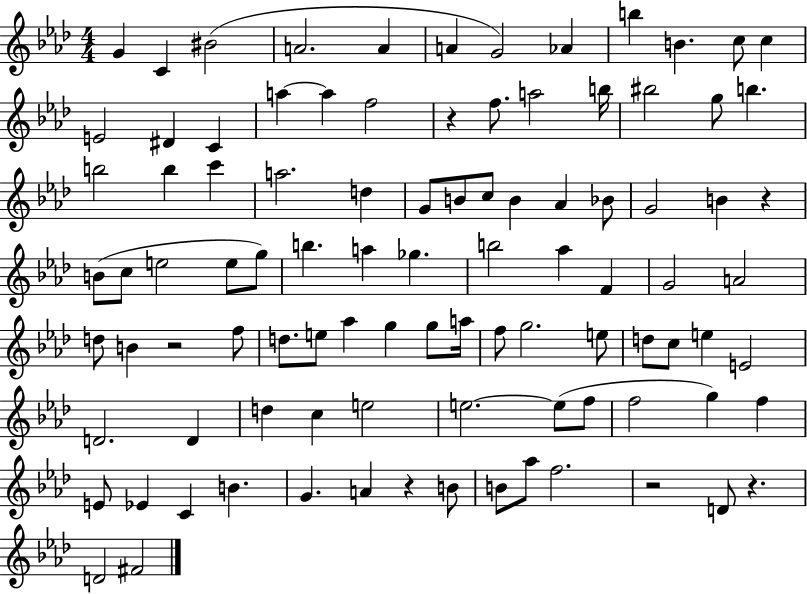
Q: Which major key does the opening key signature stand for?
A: Ab major